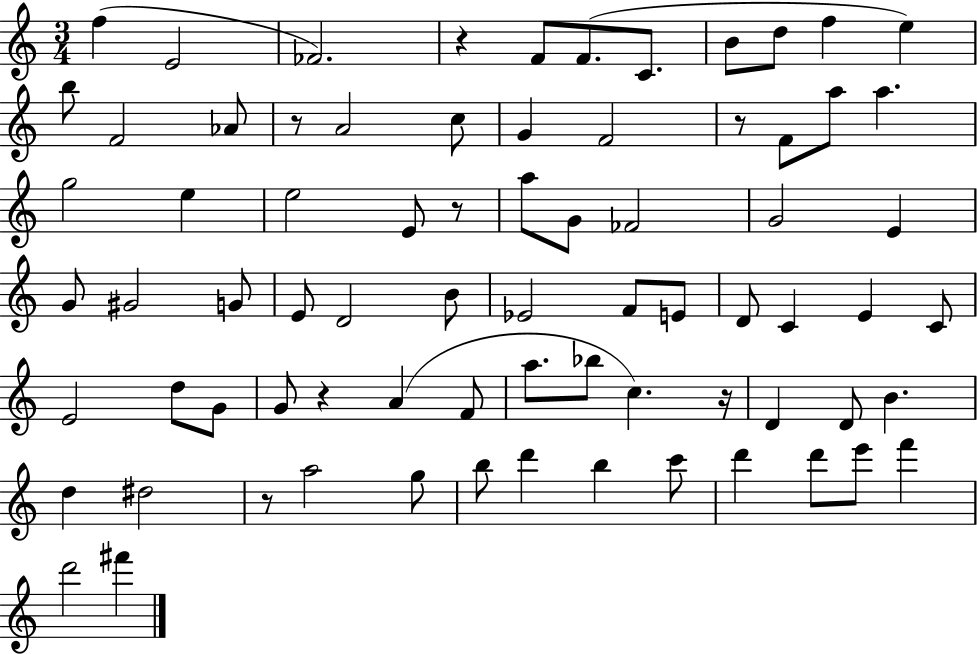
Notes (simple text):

F5/q E4/h Fb4/h. R/q F4/e F4/e. C4/e. B4/e D5/e F5/q E5/q B5/e F4/h Ab4/e R/e A4/h C5/e G4/q F4/h R/e F4/e A5/e A5/q. G5/h E5/q E5/h E4/e R/e A5/e G4/e Fb4/h G4/h E4/q G4/e G#4/h G4/e E4/e D4/h B4/e Eb4/h F4/e E4/e D4/e C4/q E4/q C4/e E4/h D5/e G4/e G4/e R/q A4/q F4/e A5/e. Bb5/e C5/q. R/s D4/q D4/e B4/q. D5/q D#5/h R/e A5/h G5/e B5/e D6/q B5/q C6/e D6/q D6/e E6/e F6/q D6/h F#6/q